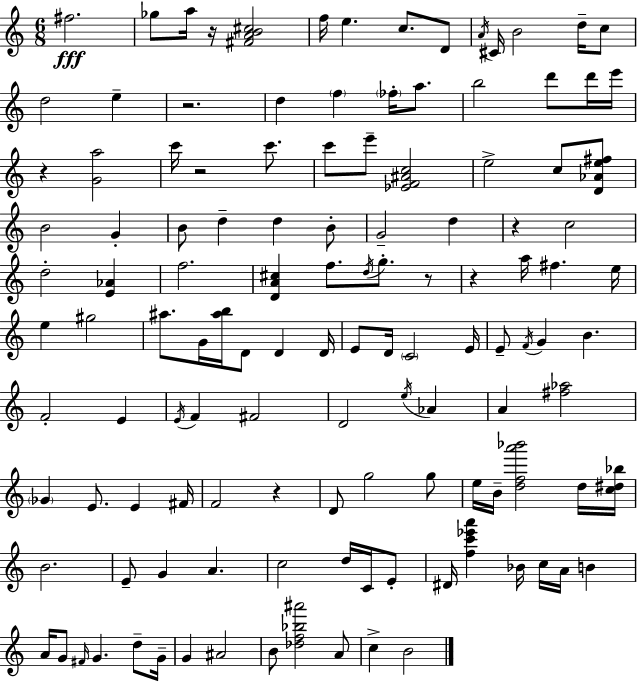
F#5/h. Gb5/e A5/s R/s [F#4,A4,B4,C#5]/h F5/s E5/q. C5/e. D4/e {A4/s} C#4/s B4/h D5/s C5/e D5/h E5/q R/h. D5/q F5/q Fb5/s A5/e. B5/h D6/e D6/s E6/s R/q [G4,A5]/h C6/s R/h C6/e. C6/e E6/e [Eb4,F4,A#4,C5]/h E5/h C5/e [D4,Ab4,E5,F#5]/e B4/h G4/q B4/e D5/q D5/q B4/e G4/h D5/q R/q C5/h D5/h [E4,Ab4]/q F5/h. [D4,A4,C#5]/q F5/e. {D5/s} G5/e. R/e R/q A5/s F#5/q. E5/s E5/q G#5/h A#5/e. G4/s [A#5,B5]/s D4/e D4/q D4/s E4/e D4/s C4/h E4/s E4/e {F4/s} G4/q B4/q. F4/h E4/q {E4/s} F4/q F#4/h D4/h {E5/s} Ab4/q A4/q [F#5,Ab5]/h Gb4/q E4/e. E4/q F#4/s F4/h R/q D4/e G5/h G5/e E5/s B4/s [D5,F5,A6,Bb6]/h D5/s [C5,D#5,Bb5]/s B4/h. E4/e G4/q A4/q. C5/h D5/s C4/s E4/e D#4/s [F5,C6,Eb6,A6]/q Bb4/s C5/s A4/s B4/q A4/s G4/e {F#4/s} G4/q. D5/e G4/s G4/q A#4/h B4/e [Db5,F5,Bb5,A#6]/h A4/e C5/q B4/h